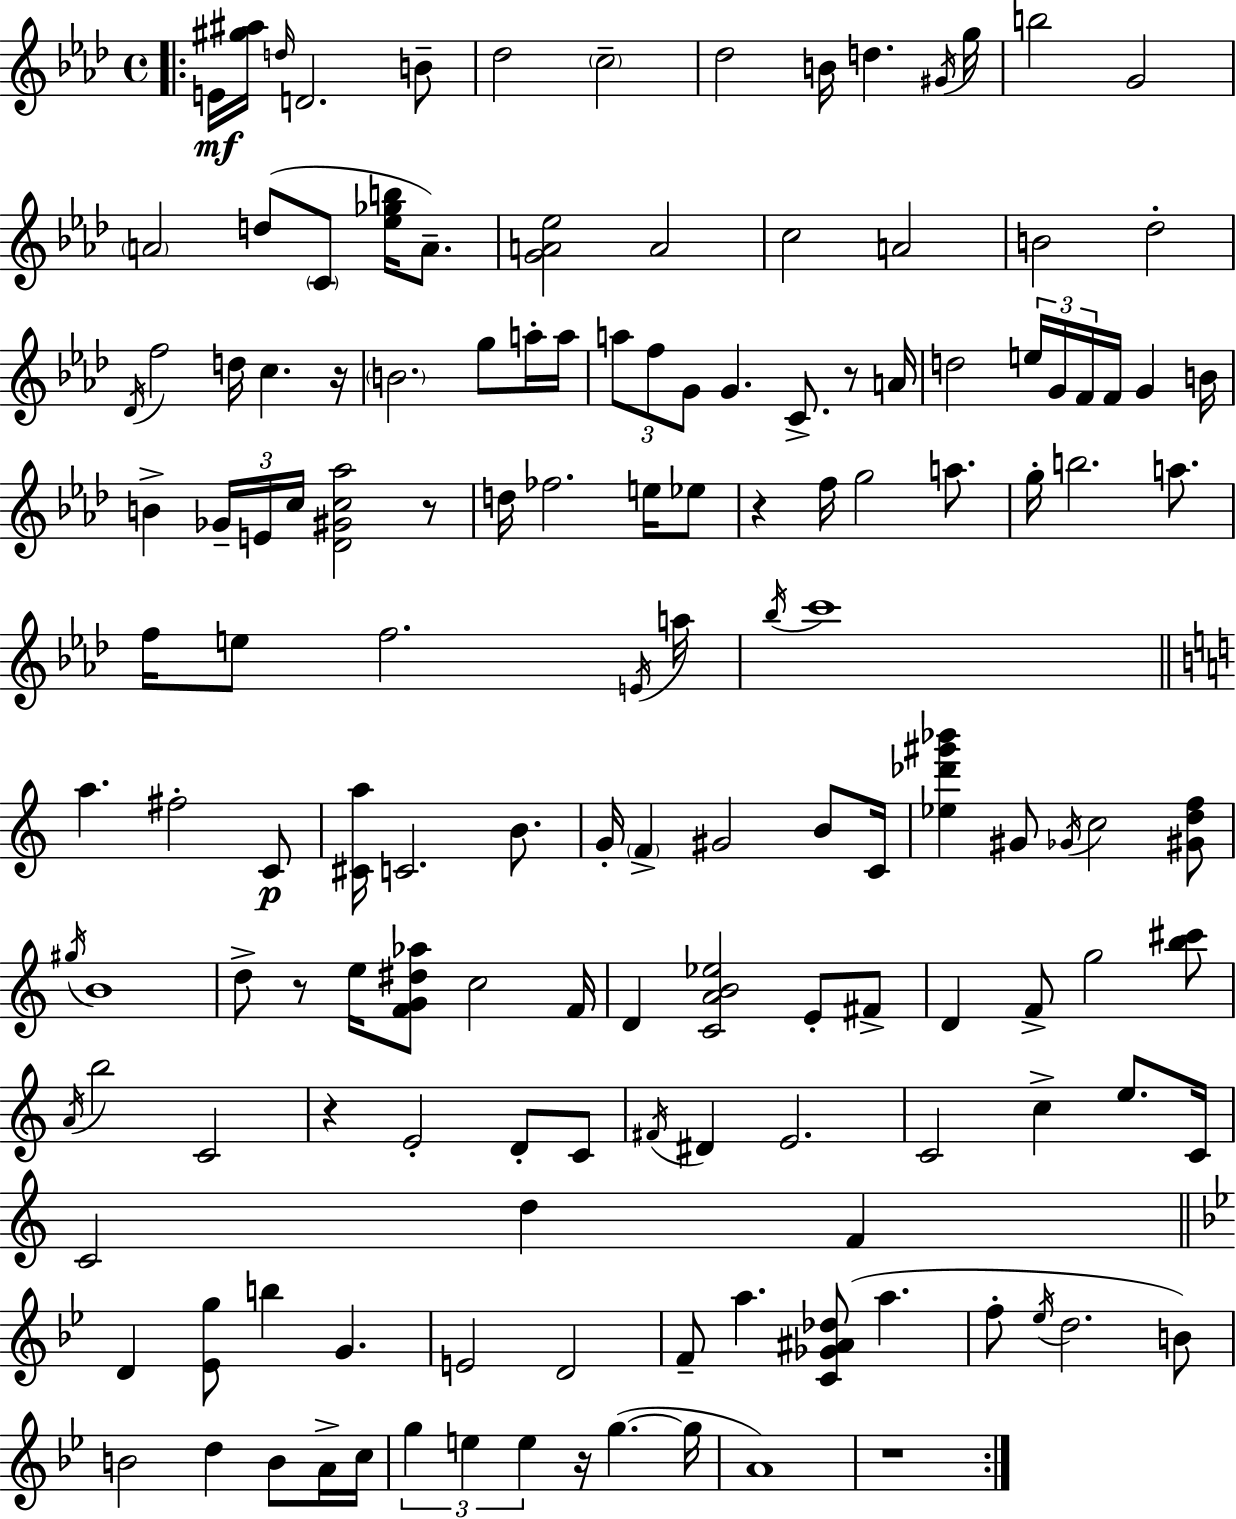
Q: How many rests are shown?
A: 8